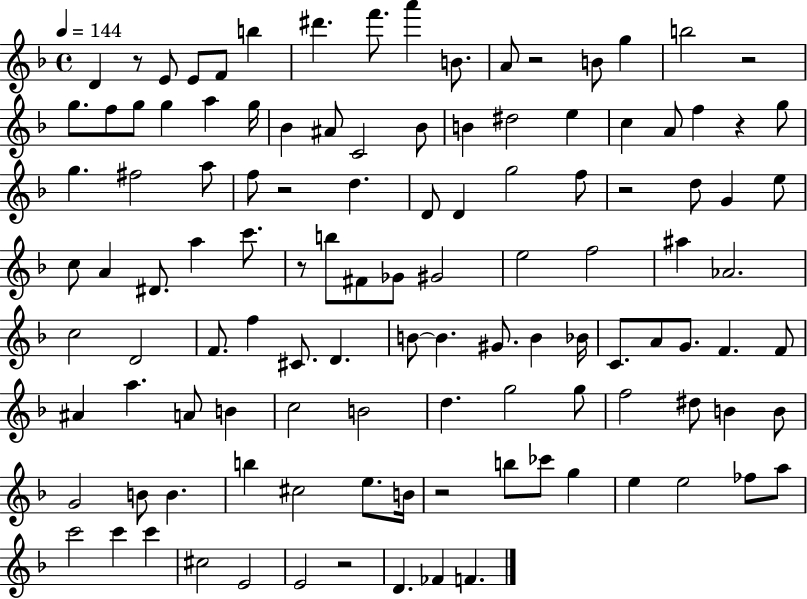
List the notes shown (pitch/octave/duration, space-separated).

D4/q R/e E4/e E4/e F4/e B5/q D#6/q. F6/e. A6/q B4/e. A4/e R/h B4/e G5/q B5/h R/h G5/e. F5/e G5/e G5/q A5/q G5/s Bb4/q A#4/e C4/h Bb4/e B4/q D#5/h E5/q C5/q A4/e F5/q R/q G5/e G5/q. F#5/h A5/e F5/e R/h D5/q. D4/e D4/q G5/h F5/e R/h D5/e G4/q E5/e C5/e A4/q D#4/e. A5/q C6/e. R/e B5/e F#4/e Gb4/e G#4/h E5/h F5/h A#5/q Ab4/h. C5/h D4/h F4/e. F5/q C#4/e. D4/q. B4/e B4/q. G#4/e. B4/q Bb4/s C4/e. A4/e G4/e. F4/q. F4/e A#4/q A5/q. A4/e B4/q C5/h B4/h D5/q. G5/h G5/e F5/h D#5/e B4/q B4/e G4/h B4/e B4/q. B5/q C#5/h E5/e. B4/s R/h B5/e Cb6/e G5/q E5/q E5/h Fb5/e A5/e C6/h C6/q C6/q C#5/h E4/h E4/h R/h D4/q. Fb4/q F4/q.